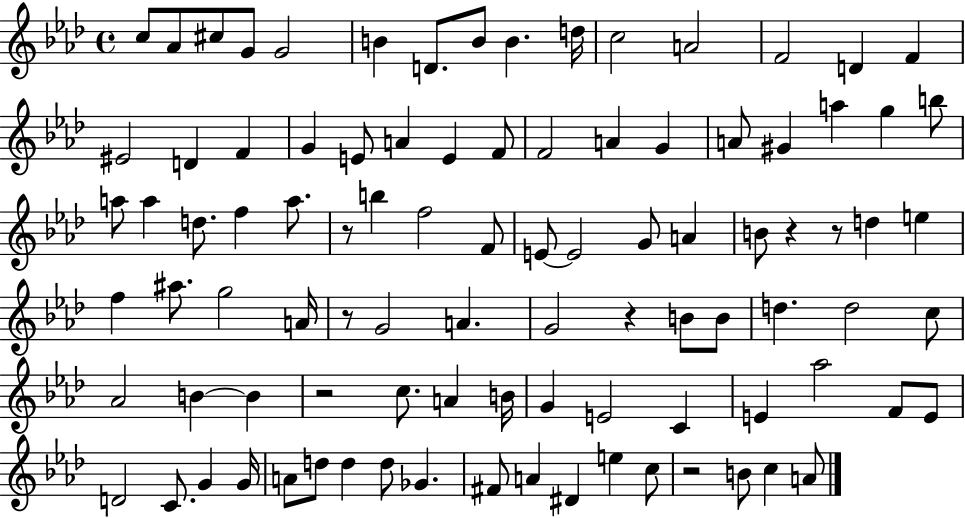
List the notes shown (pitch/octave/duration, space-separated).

C5/e Ab4/e C#5/e G4/e G4/h B4/q D4/e. B4/e B4/q. D5/s C5/h A4/h F4/h D4/q F4/q E#4/h D4/q F4/q G4/q E4/e A4/q E4/q F4/e F4/h A4/q G4/q A4/e G#4/q A5/q G5/q B5/e A5/e A5/q D5/e. F5/q A5/e. R/e B5/q F5/h F4/e E4/e E4/h G4/e A4/q B4/e R/q R/e D5/q E5/q F5/q A#5/e. G5/h A4/s R/e G4/h A4/q. G4/h R/q B4/e B4/e D5/q. D5/h C5/e Ab4/h B4/q B4/q R/h C5/e. A4/q B4/s G4/q E4/h C4/q E4/q Ab5/h F4/e E4/e D4/h C4/e. G4/q G4/s A4/e D5/e D5/q D5/e Gb4/q. F#4/e A4/q D#4/q E5/q C5/e R/h B4/e C5/q A4/e